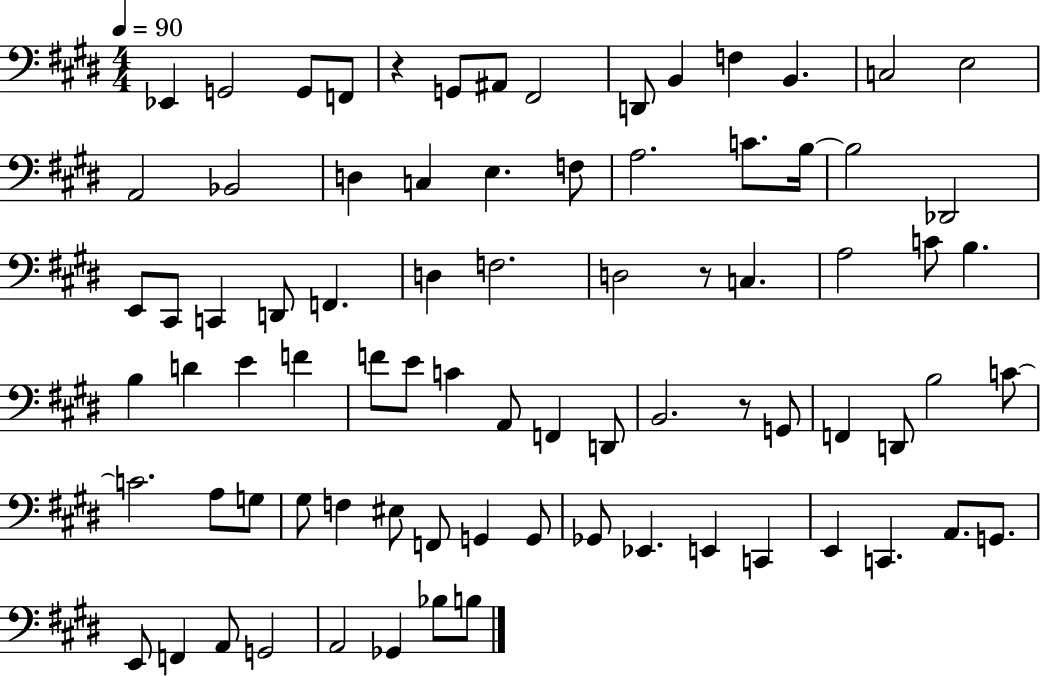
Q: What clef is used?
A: bass